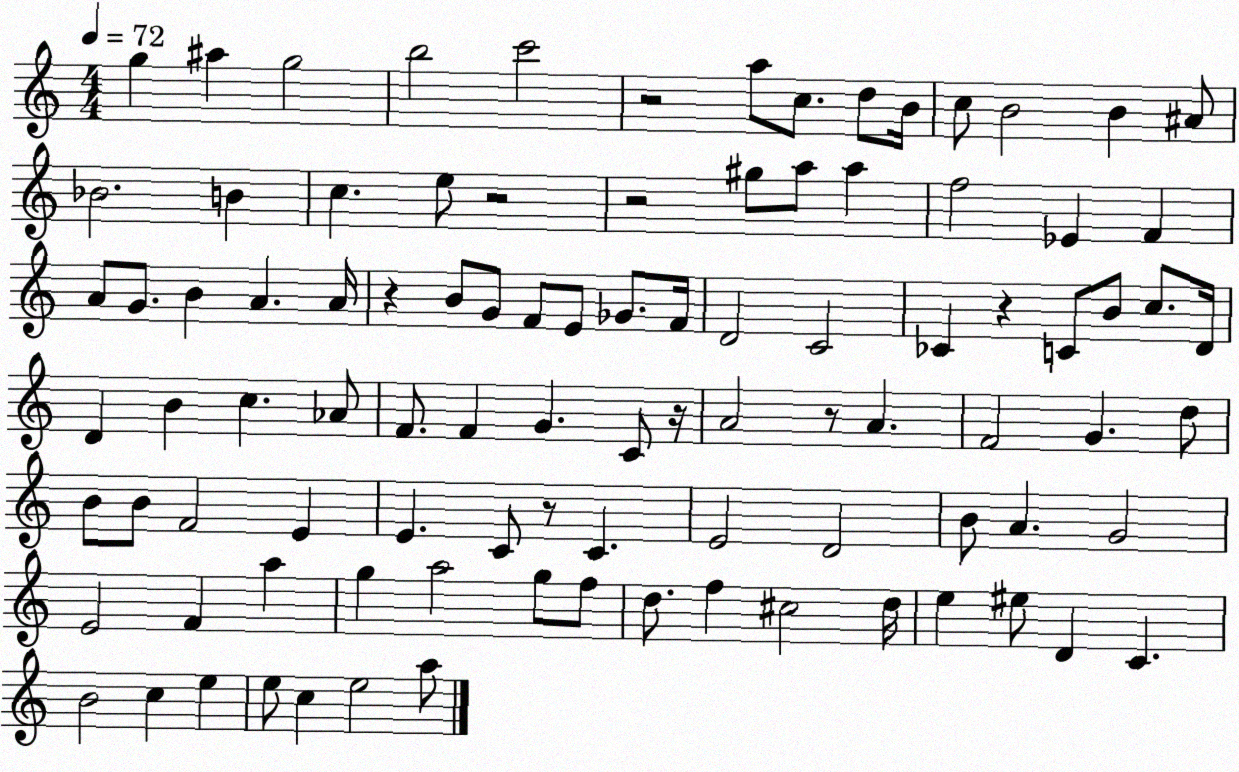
X:1
T:
M:4/4
L:1/8
Q:1/4=72
K:C
g2 ^a2 g4 | b4 c'4 | z4 a c3/2 d B/2 | c B4 B2 ^A |
_B6 =B2 | c3 e z4 | z4 ^g a a2 | f4 _E2 F2 |
A G3/2 B2 A3 A/2 | z2 B G F E _G3/2 F/2 | D4 C4 | _C2 z2 =C B =c3/2 D/2 |
D2 B2 c3 _A | F3/2 F2 G3 C z/2 | A4 z A3 | F4 G3 d |
B B F4 E2 | E3 C z C3 | E4 D4 | B A3 G4 |
E4 F2 a2 | g2 a4 g f | d3/2 f2 ^c4 d/2 | e2 ^e D2 C3 |
B4 c2 e2 | e c2 e4 a |]